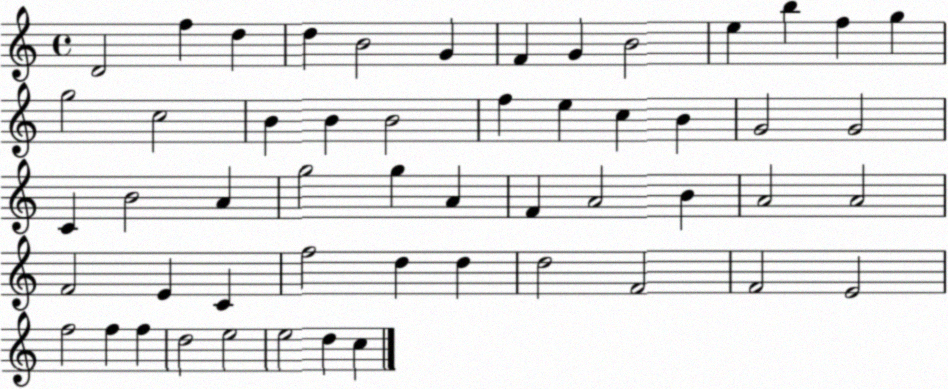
X:1
T:
M:C
L:1/8
K:C
D4 f2 d2 | d2 B4 G2 | F2 G2 B4 | e2 b2 f2 g2 |
g4 c4 | B2 B2 B4 | f2 e2 c2 B2 | G4 G4 |
C2 B4 A2 | g4 g2 A2 | F2 A4 B2 | A4 A4 |
F4 E2 C2 | f4 d2 d2 | d4 F4 | F4 E4 |
f4 f2 f2 | d4 e4 | e4 d2 c2 |]